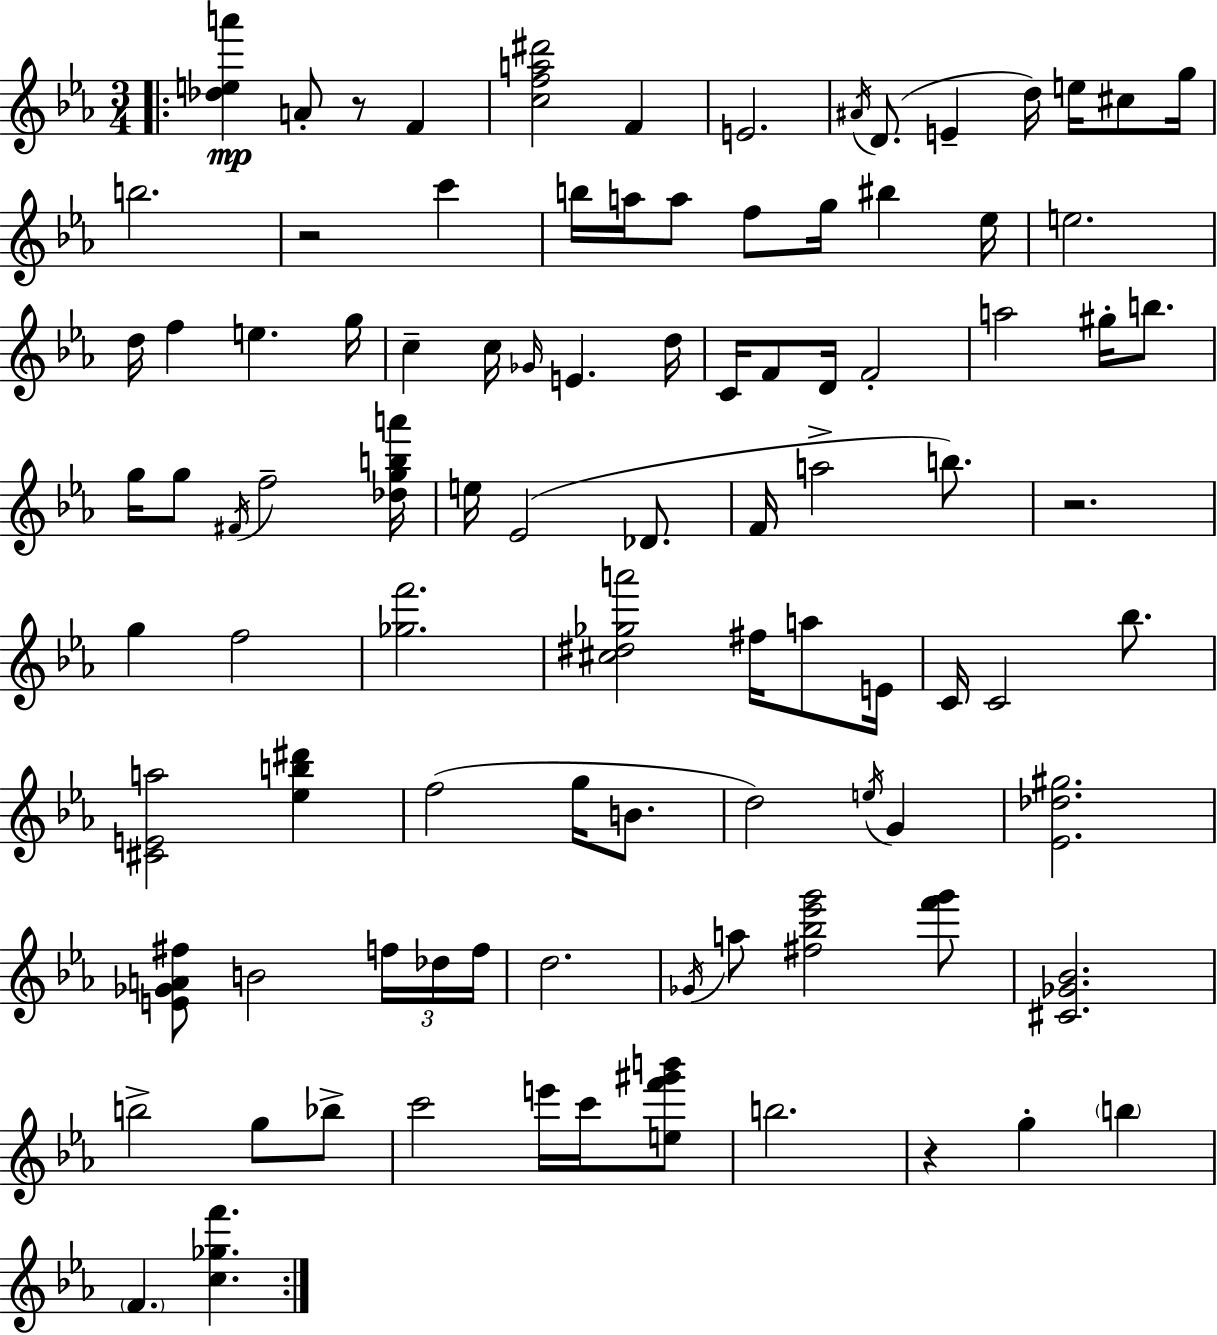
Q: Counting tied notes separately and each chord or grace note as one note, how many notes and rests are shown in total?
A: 96